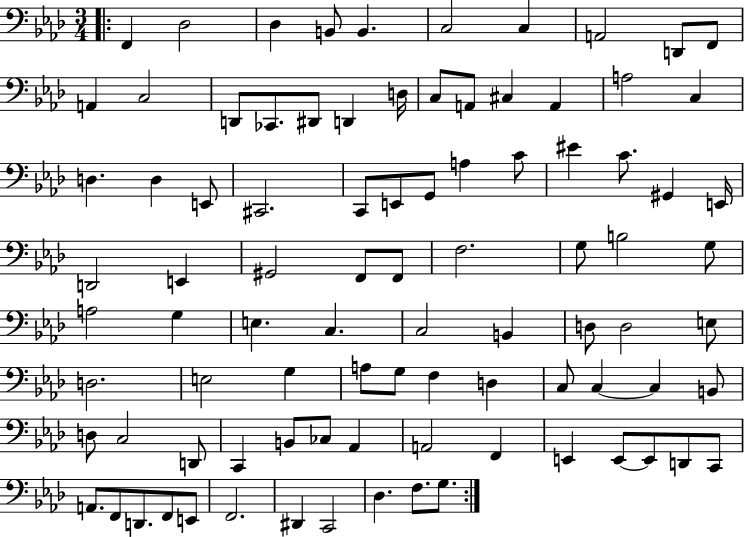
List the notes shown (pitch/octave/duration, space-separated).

F2/q Db3/h Db3/q B2/e B2/q. C3/h C3/q A2/h D2/e F2/e A2/q C3/h D2/e Cb2/e. D#2/e D2/q D3/s C3/e A2/e C#3/q A2/q A3/h C3/q D3/q. D3/q E2/e C#2/h. C2/e E2/e G2/e A3/q C4/e E#4/q C4/e. G#2/q E2/s D2/h E2/q G#2/h F2/e F2/e F3/h. G3/e B3/h G3/e A3/h G3/q E3/q. C3/q. C3/h B2/q D3/e D3/h E3/e D3/h. E3/h G3/q A3/e G3/e F3/q D3/q C3/e C3/q C3/q B2/e D3/e C3/h D2/e C2/q B2/e Cb3/e Ab2/q A2/h F2/q E2/q E2/e E2/e D2/e C2/e A2/e. F2/e D2/e. F2/e E2/e F2/h. D#2/q C2/h Db3/q. F3/e. G3/e.